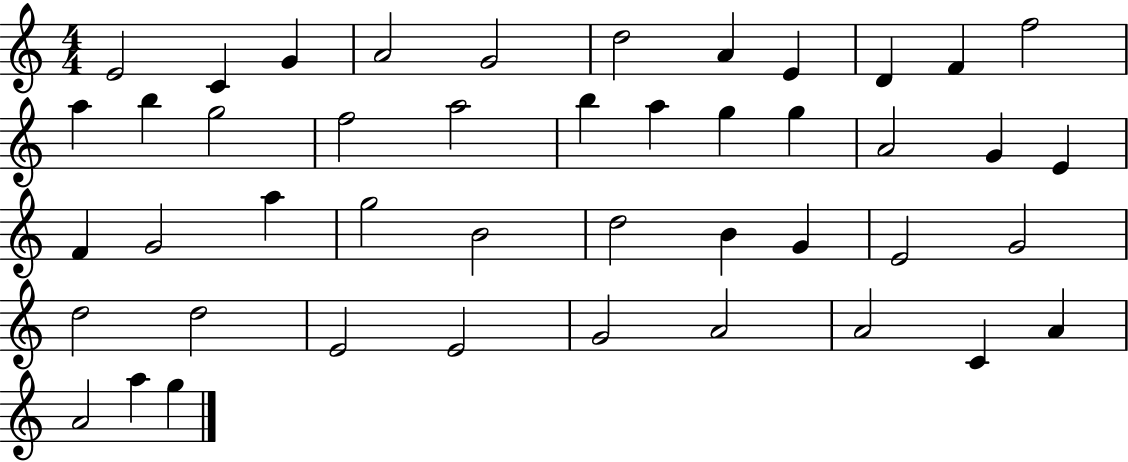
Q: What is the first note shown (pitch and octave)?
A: E4